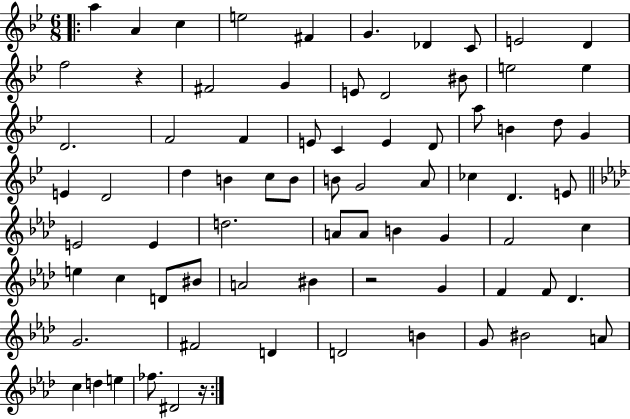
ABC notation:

X:1
T:
M:6/8
L:1/8
K:Bb
|: a2 A2 c2 | =e4 ^F2 | G3 _D2 C | =E4 D2 |
f4 z2 | ^F4 G2 | =E D4 ^B | =e4 =e2 |
D6 | F4 F2 | =E C2 =E2 D | a =B2 d G2 |
=E2 D4 | d2 =B2 c =B | =B G4 A | _c2 D3 =E ||
K:Fm
=E4 =E2 | =d6 | =A =A =B2 G2 | F4 c2 |
=e2 c2 =D ^B | =A4 ^B2 | z4 G2 | F2 F D3 |
G6 | ^F4 =D2 | =D4 =B2 | G ^B4 =A |
c2 =d2 =e2 | _f3/2 ^D4 z/2 :|